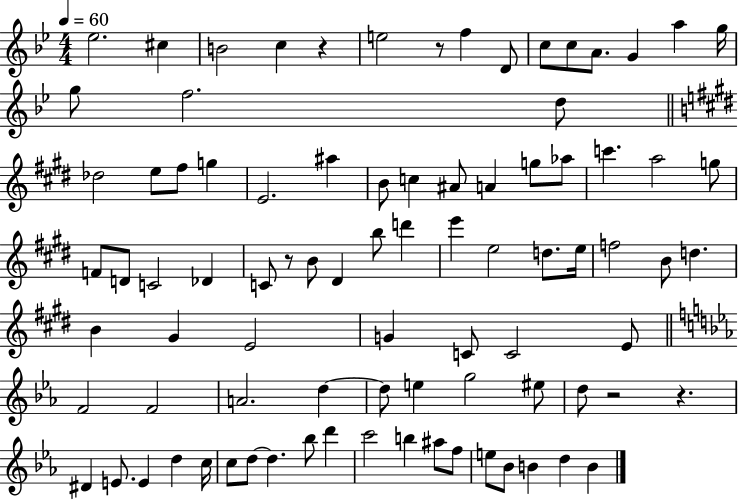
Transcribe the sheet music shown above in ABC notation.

X:1
T:
M:4/4
L:1/8
Q:1/4=60
K:Bb
e6 ^c2 | =B4 c2 z2 | =e4 z f2 D | c c A3/2 G2 a2 g/2 |
g f6 d ||
K:E
_d4 e f =g2 | E6 ^a2 | B =c2 ^A =A2 =g _a | =c'3 a4 =g |
=F =D =C4 _D2 | =C z B D2 b =d'2 | e'2 e4 =d3/2 e/2 | =f4 B =d3 |
B2 G2 E4 | =G2 =C =C4 E ||
K:Eb
F4 F4 | =A6 d2- | d =e2 g4 ^e | d z4 z3 |
^D2 =E3/2 =E2 =d2 c/2 | c d- d3 b d'2 | c'4 =b2 ^a f | =e B =B2 d2 =B2 |]